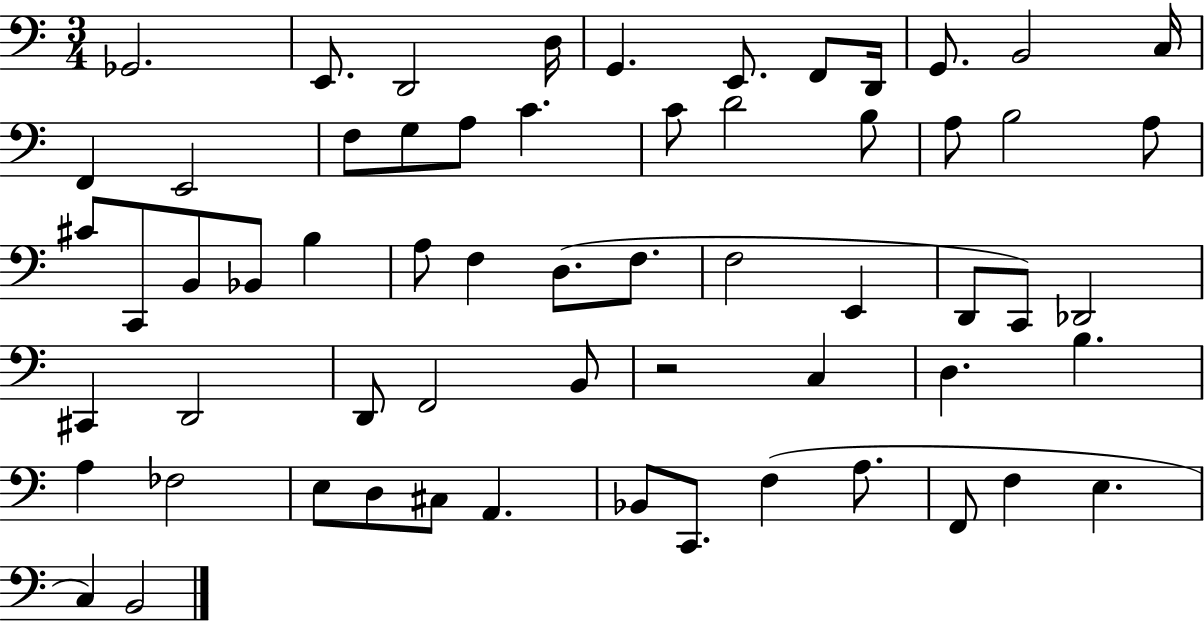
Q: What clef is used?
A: bass